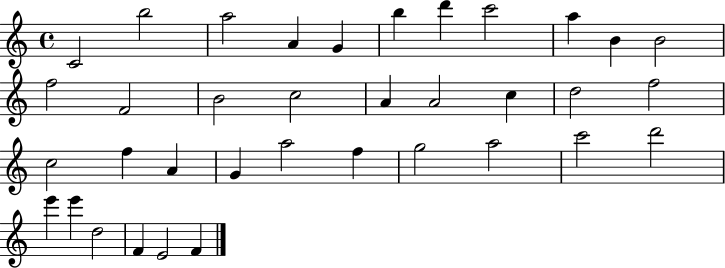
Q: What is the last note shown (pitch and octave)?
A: F4